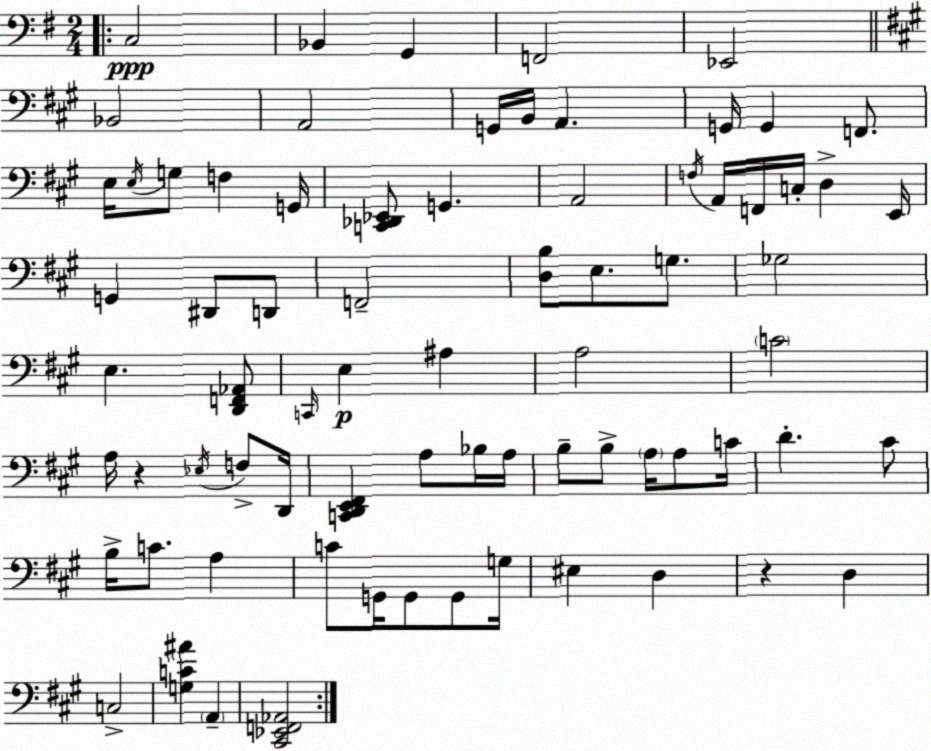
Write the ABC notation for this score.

X:1
T:
M:2/4
L:1/8
K:Em clef=bass
|: !ppp!C,4 | _B,,2 G,,2 | =F,,4 | _E,,4 ||
K:A clef=bass
_B,,4 | A,,4 | =G,,/2 B,,/2 A,,3 | =G,,/2 =G,,2 =F,,3/2 |
E,/2 {/E,/2} =G, =F,2 =G,,/2 | [=C,,_D,,_E,,] =G,,3 | A,,4 | {/=F,/2} A,,/2 =F,,/2 .=C,/2 !accent!D,2 E,,/2 |
=G,,2 ^D,, =D,, | !tenuto!=F,,4 | [D,B,] E,3/2 =G,3/2 | _G,4 |
E,3 [D,,=F,,_A,,] | {=C,,/2} !p!E,2 ^A,2 | A,4 | =C4 |
A,/2 z2 {/_E,/2} !accent!=F, D,,/2 | [=C,,D,,E,,F,,]2 A, _B,/2 A,/2 | !tenuto!B, !accent!B, A,/2 A, =C/2 | .D3 C |
!accent!B,/2 =C3/2 A,2 | =C =G,,/2 =G,, =G,, =G,/2 | ^E,2 D,2 | z2 D,2 |
!accent!=C,4 | [=G,=C^A]2 !tenuto!=A,,2 | [C,,_E,,=F,,_A,,]4 :|